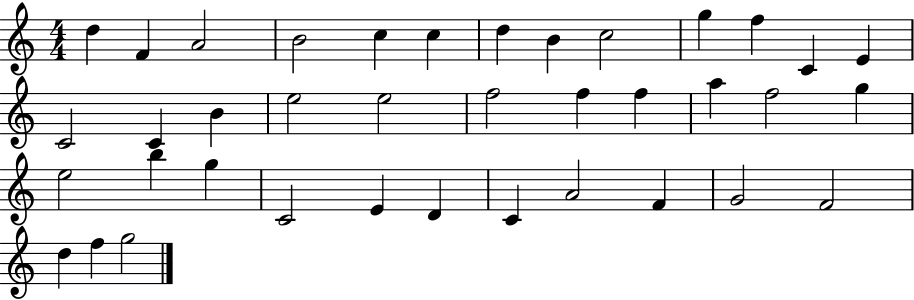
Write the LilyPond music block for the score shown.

{
  \clef treble
  \numericTimeSignature
  \time 4/4
  \key c \major
  d''4 f'4 a'2 | b'2 c''4 c''4 | d''4 b'4 c''2 | g''4 f''4 c'4 e'4 | \break c'2 c'4 b'4 | e''2 e''2 | f''2 f''4 f''4 | a''4 f''2 g''4 | \break e''2 b''4 g''4 | c'2 e'4 d'4 | c'4 a'2 f'4 | g'2 f'2 | \break d''4 f''4 g''2 | \bar "|."
}